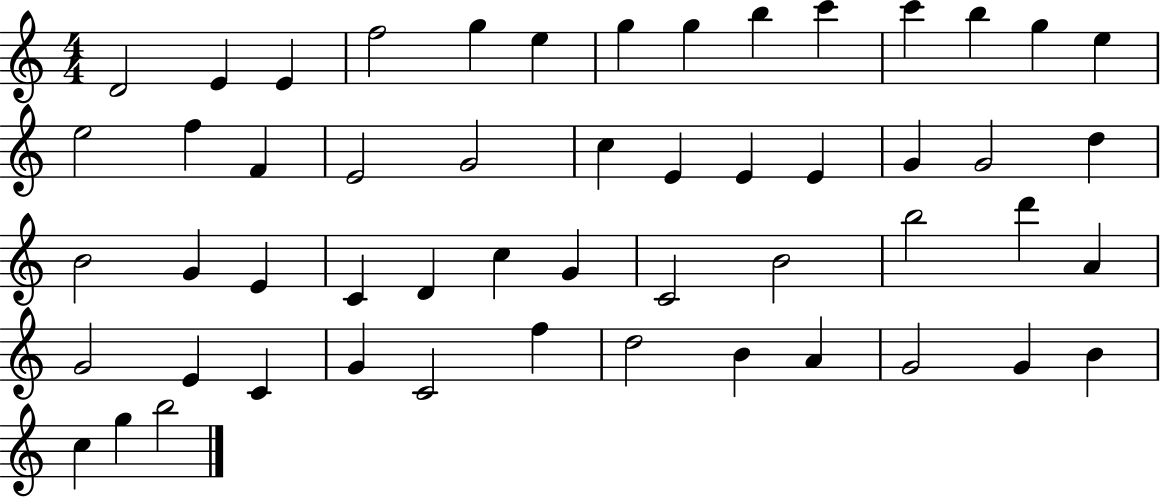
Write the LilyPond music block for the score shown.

{
  \clef treble
  \numericTimeSignature
  \time 4/4
  \key c \major
  d'2 e'4 e'4 | f''2 g''4 e''4 | g''4 g''4 b''4 c'''4 | c'''4 b''4 g''4 e''4 | \break e''2 f''4 f'4 | e'2 g'2 | c''4 e'4 e'4 e'4 | g'4 g'2 d''4 | \break b'2 g'4 e'4 | c'4 d'4 c''4 g'4 | c'2 b'2 | b''2 d'''4 a'4 | \break g'2 e'4 c'4 | g'4 c'2 f''4 | d''2 b'4 a'4 | g'2 g'4 b'4 | \break c''4 g''4 b''2 | \bar "|."
}